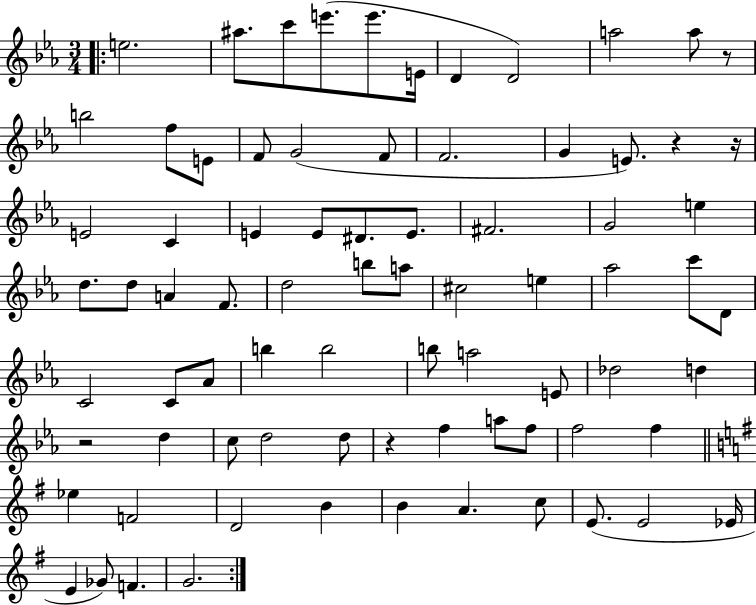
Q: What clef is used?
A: treble